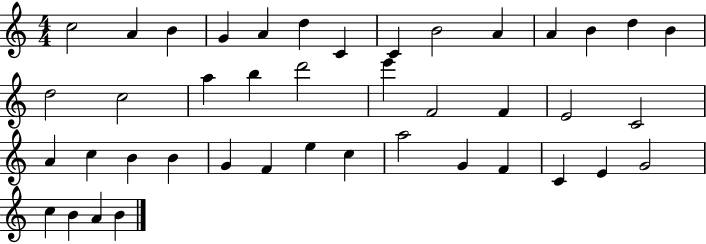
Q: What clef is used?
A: treble